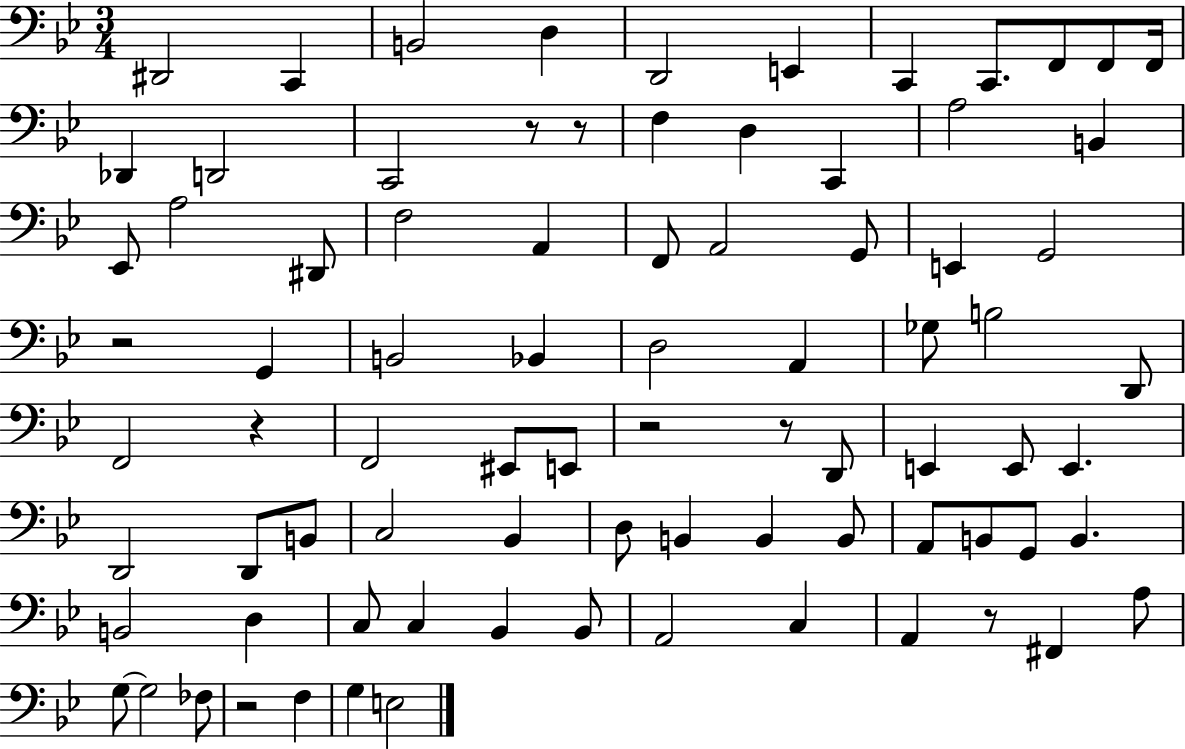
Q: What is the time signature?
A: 3/4